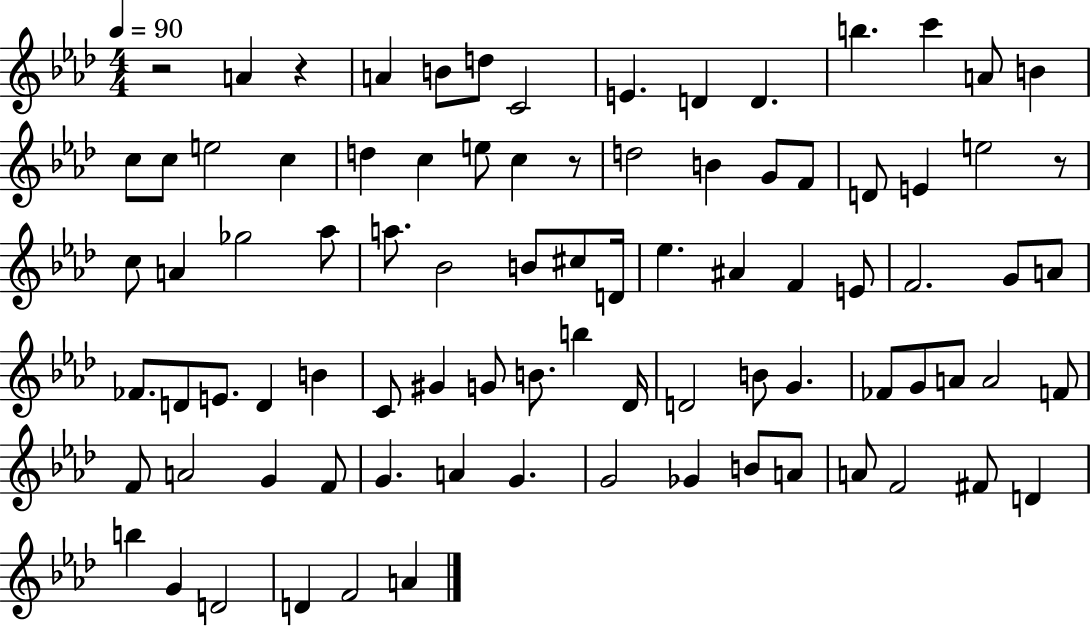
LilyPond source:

{
  \clef treble
  \numericTimeSignature
  \time 4/4
  \key aes \major
  \tempo 4 = 90
  r2 a'4 r4 | a'4 b'8 d''8 c'2 | e'4. d'4 d'4. | b''4. c'''4 a'8 b'4 | \break c''8 c''8 e''2 c''4 | d''4 c''4 e''8 c''4 r8 | d''2 b'4 g'8 f'8 | d'8 e'4 e''2 r8 | \break c''8 a'4 ges''2 aes''8 | a''8. bes'2 b'8 cis''8 d'16 | ees''4. ais'4 f'4 e'8 | f'2. g'8 a'8 | \break fes'8. d'8 e'8. d'4 b'4 | c'8 gis'4 g'8 b'8. b''4 des'16 | d'2 b'8 g'4. | fes'8 g'8 a'8 a'2 f'8 | \break f'8 a'2 g'4 f'8 | g'4. a'4 g'4. | g'2 ges'4 b'8 a'8 | a'8 f'2 fis'8 d'4 | \break b''4 g'4 d'2 | d'4 f'2 a'4 | \bar "|."
}